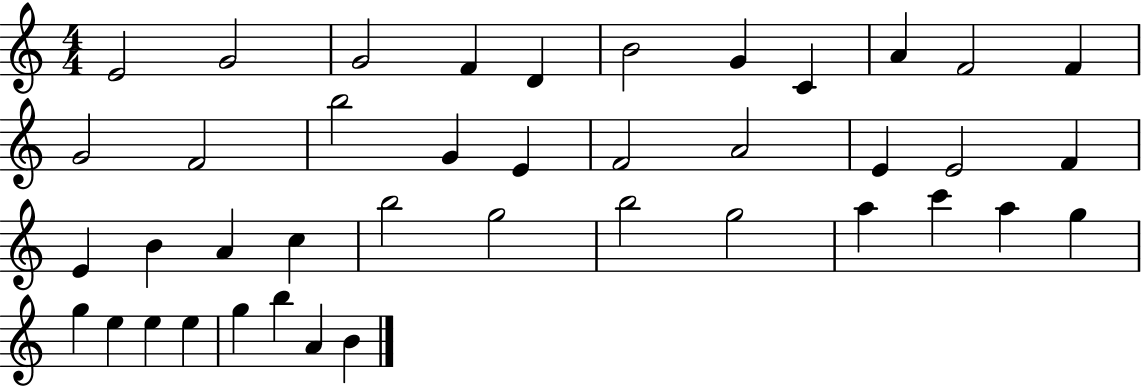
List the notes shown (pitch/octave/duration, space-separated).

E4/h G4/h G4/h F4/q D4/q B4/h G4/q C4/q A4/q F4/h F4/q G4/h F4/h B5/h G4/q E4/q F4/h A4/h E4/q E4/h F4/q E4/q B4/q A4/q C5/q B5/h G5/h B5/h G5/h A5/q C6/q A5/q G5/q G5/q E5/q E5/q E5/q G5/q B5/q A4/q B4/q